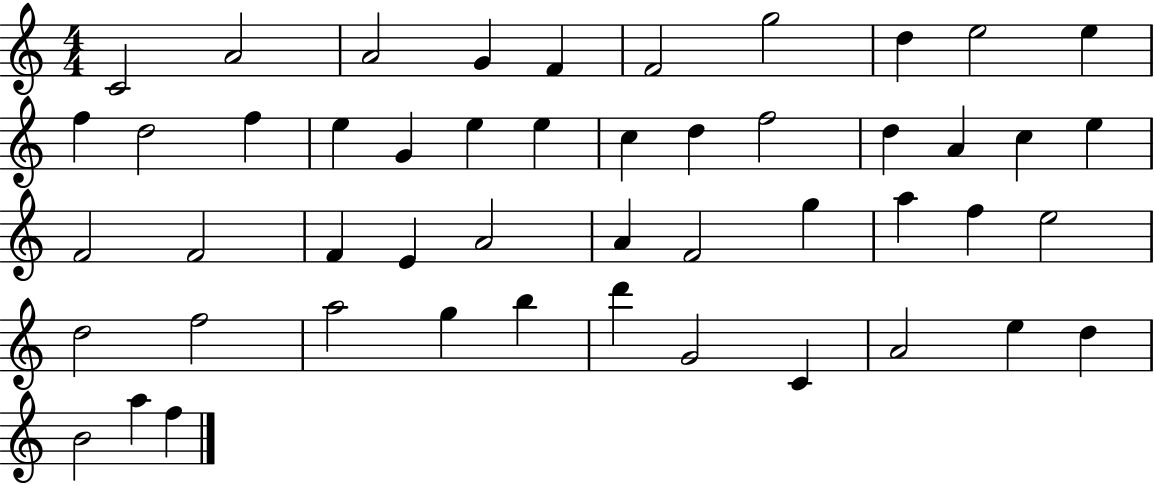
C4/h A4/h A4/h G4/q F4/q F4/h G5/h D5/q E5/h E5/q F5/q D5/h F5/q E5/q G4/q E5/q E5/q C5/q D5/q F5/h D5/q A4/q C5/q E5/q F4/h F4/h F4/q E4/q A4/h A4/q F4/h G5/q A5/q F5/q E5/h D5/h F5/h A5/h G5/q B5/q D6/q G4/h C4/q A4/h E5/q D5/q B4/h A5/q F5/q